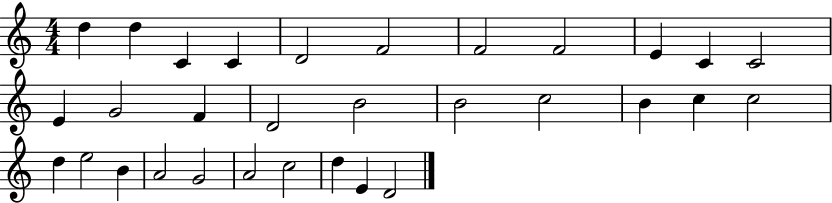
D5/q D5/q C4/q C4/q D4/h F4/h F4/h F4/h E4/q C4/q C4/h E4/q G4/h F4/q D4/h B4/h B4/h C5/h B4/q C5/q C5/h D5/q E5/h B4/q A4/h G4/h A4/h C5/h D5/q E4/q D4/h